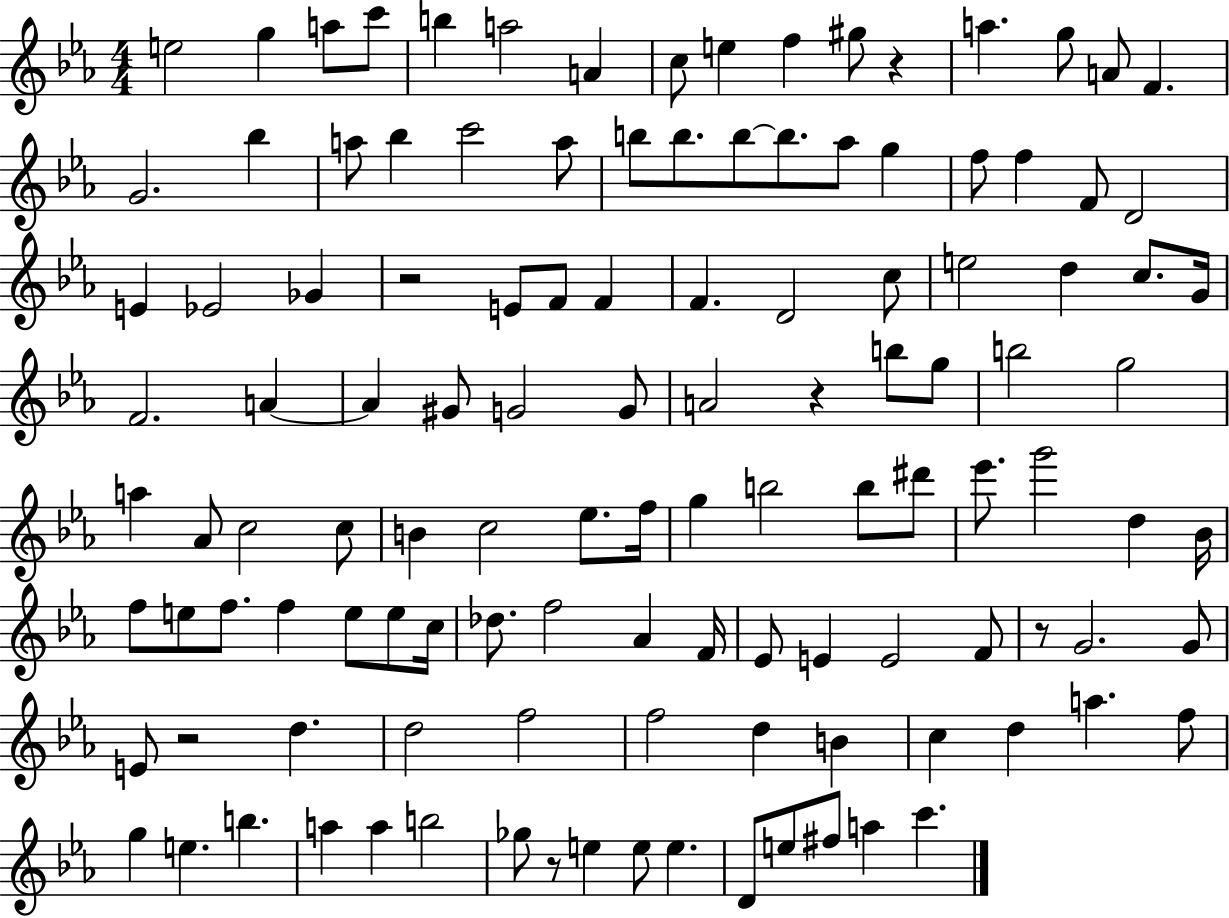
E5/h G5/q A5/e C6/e B5/q A5/h A4/q C5/e E5/q F5/q G#5/e R/q A5/q. G5/e A4/e F4/q. G4/h. Bb5/q A5/e Bb5/q C6/h A5/e B5/e B5/e. B5/e B5/e. Ab5/e G5/q F5/e F5/q F4/e D4/h E4/q Eb4/h Gb4/q R/h E4/e F4/e F4/q F4/q. D4/h C5/e E5/h D5/q C5/e. G4/s F4/h. A4/q A4/q G#4/e G4/h G4/e A4/h R/q B5/e G5/e B5/h G5/h A5/q Ab4/e C5/h C5/e B4/q C5/h Eb5/e. F5/s G5/q B5/h B5/e D#6/e Eb6/e. G6/h D5/q Bb4/s F5/e E5/e F5/e. F5/q E5/e E5/e C5/s Db5/e. F5/h Ab4/q F4/s Eb4/e E4/q E4/h F4/e R/e G4/h. G4/e E4/e R/h D5/q. D5/h F5/h F5/h D5/q B4/q C5/q D5/q A5/q. F5/e G5/q E5/q. B5/q. A5/q A5/q B5/h Gb5/e R/e E5/q E5/e E5/q. D4/e E5/e F#5/e A5/q C6/q.